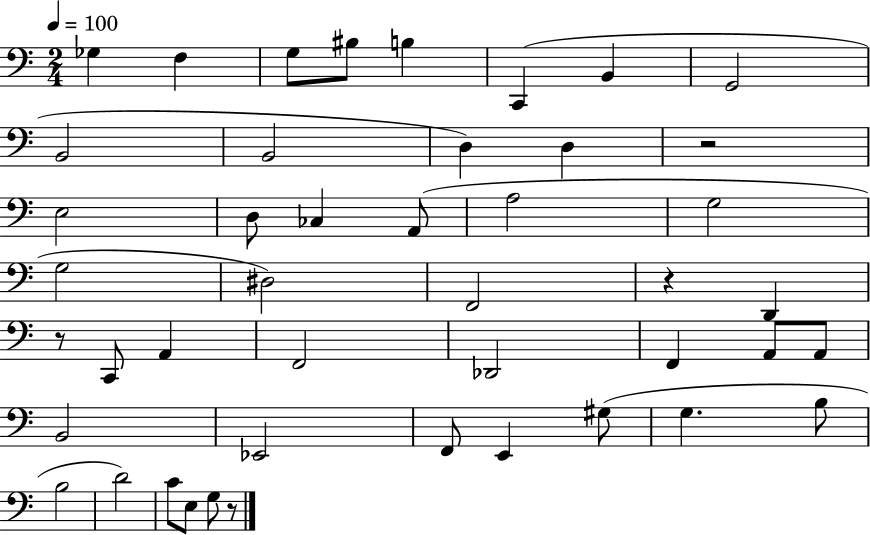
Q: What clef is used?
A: bass